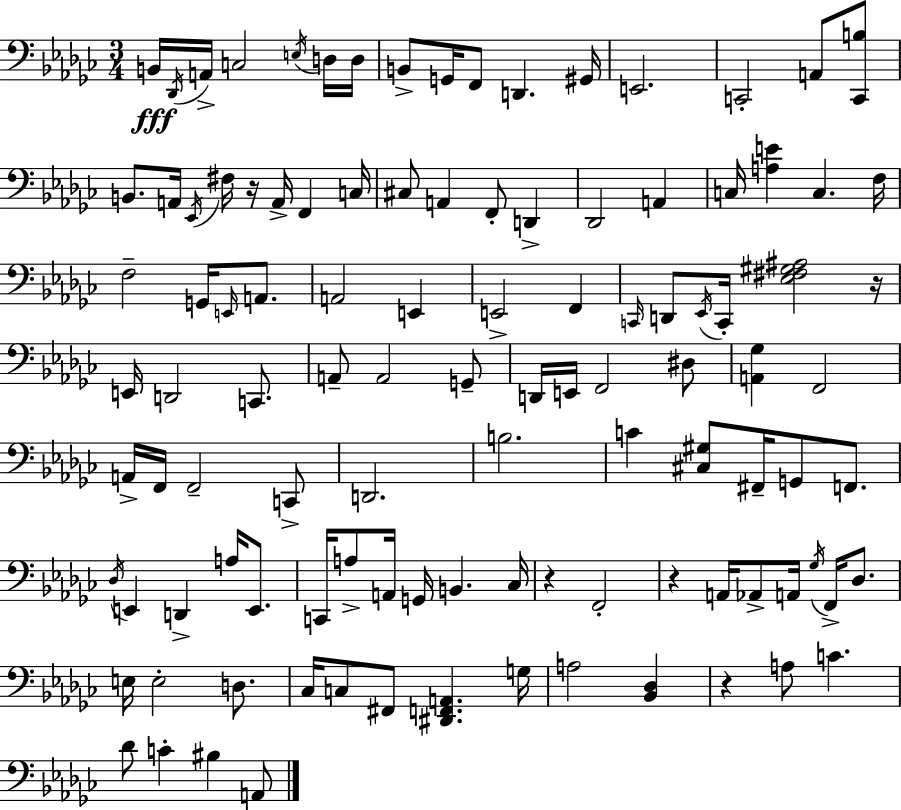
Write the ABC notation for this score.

X:1
T:
M:3/4
L:1/8
K:Ebm clef=bass
!fff!=B,,/2 {/D,,/2} !accent!=A,,/2 =C,4 {/=E,/2} =D,/2 =D,/2 | !accent!=B,, =G,,/2 F,, =D,,3 ^G,,/2 | =E,,6 | .=C,,4 =A,, [=C,,=B,] |
=B,,3/2 =A,,/2 {/E,,/2} ^F,/2 z/2 !accent!=A,,/2 =F,,2 =C,/2 | ^C, =A,,2 .F,, !accent!=D,,2 | D,,4 =A,,2 | =C,/2 [=A,=E]2 =C,3 F,/2 |
!tenuto!F,4 =G,,/2 {=E,,/2} =A,,3/2 | =A,,4 =E,,2 | !accent!=E,,4 F,,2 | {=C,,/2} =D,, {/E,,/2} .=C,,/2 [E,^F,^G,^A,]4 z/2 |
=E,,/2 =D,,4 =C,,3/2 | !tenuto!=A,, =A,,4 !tenuto!=G,, | =D,,/2 =E,,/2 F,,4 ^D, | [=A,,G,]2 F,,4 |
!accent!=A,,/2 F,,/2 !tenuto!F,,4 !accent!=C,, | =D,,6 | =B,6 | =C2 [^C,^G,] !tenuto!^F,,/2 =G,, =F,,3/2 |
{/D,/2} =E,,2 !accent!=D,,2 =A,/2 =E,,3/2 | =C,,/2 !accent!=A, =A,,/2 =G,,/2 =B,,3 _C,/2 | z2 .F,,4 | z2 =A,,/2 !accent!_A,, =A,,/2 {/G,/2} !accent!F,,/2 D,3/2 |
=E,/2 .=E,4 =D,3/2 | C,/2 =C, ^F,, [^D,,=F,,=A,,]3 =G,/2 | =A,4 [B,,D,]2 | z2 =A, =C3 |
D .=C2 ^B,2 =A,, |]